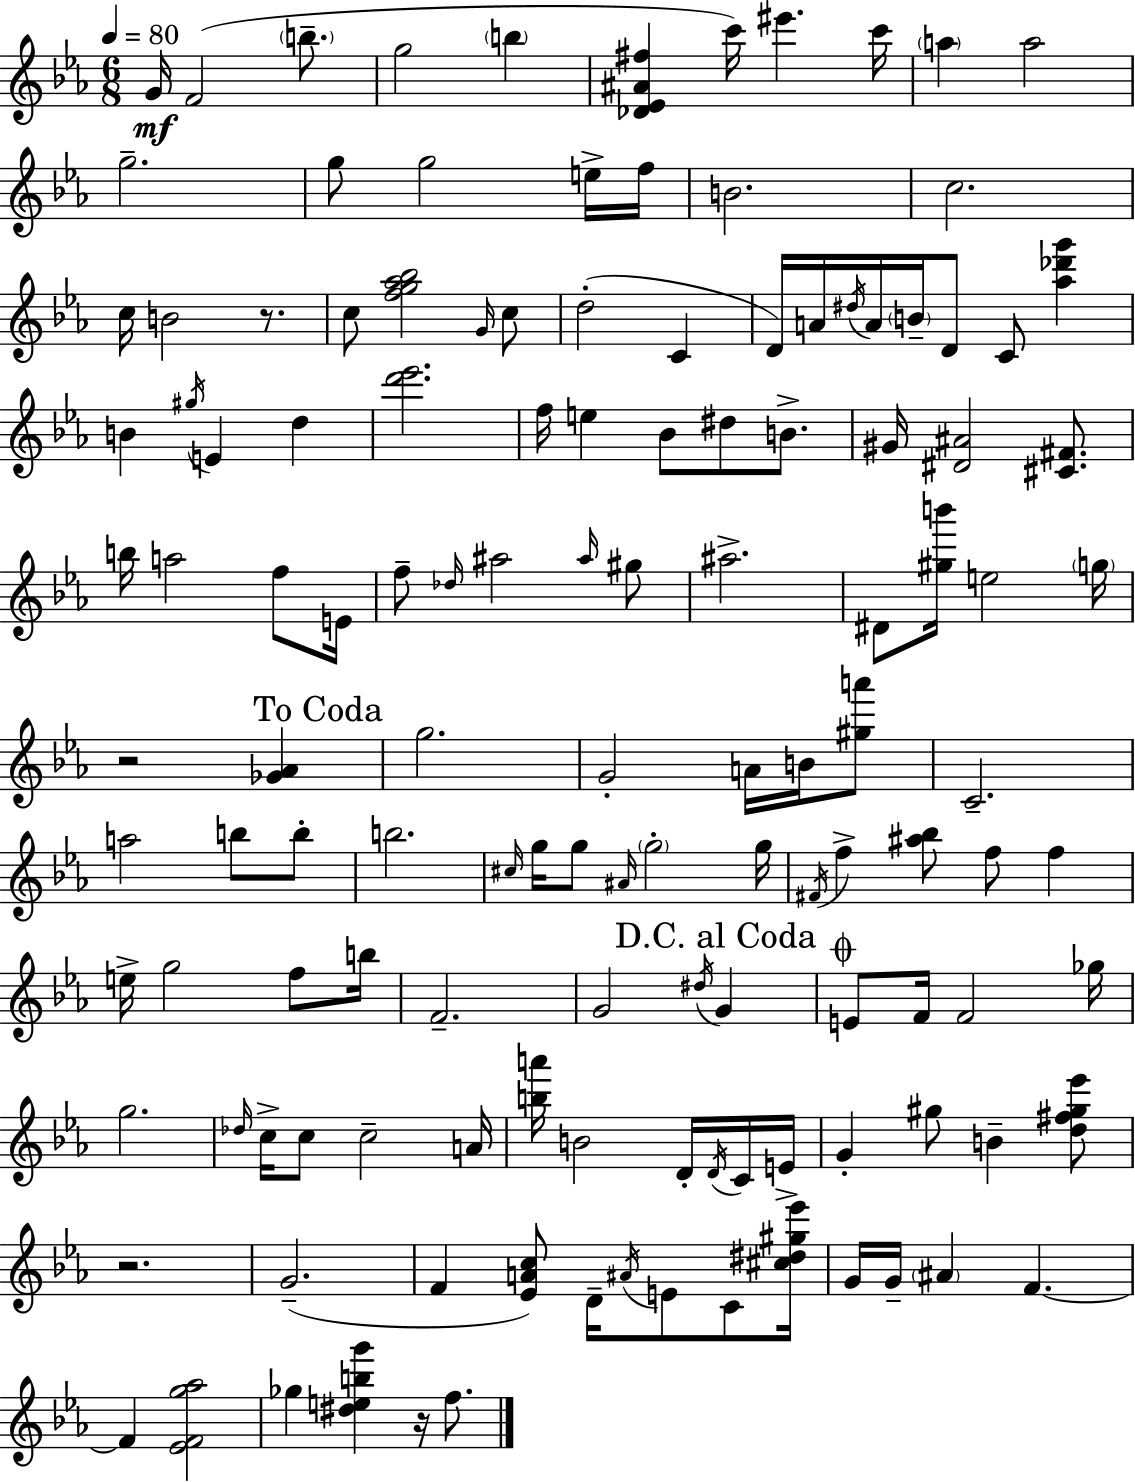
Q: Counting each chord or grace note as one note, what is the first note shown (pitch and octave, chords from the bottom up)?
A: G4